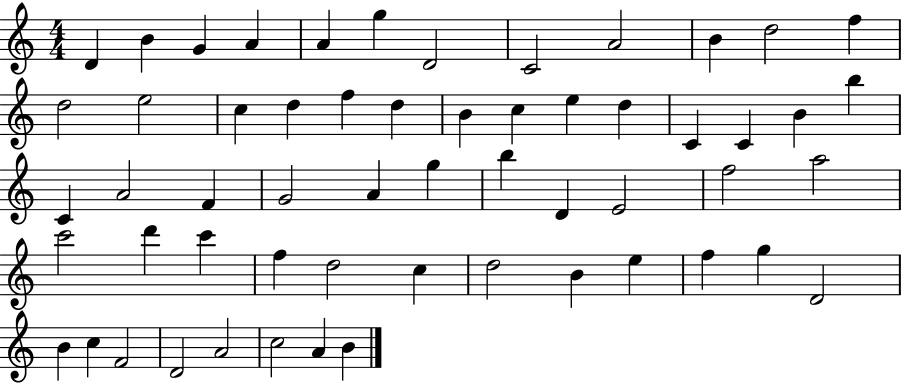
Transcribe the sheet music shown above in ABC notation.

X:1
T:
M:4/4
L:1/8
K:C
D2 B2 G2 A2 | A2 g2 D4 | C4 A4 | B2 d4 f2 |
d4 e4 | c2 d2 f2 d2 | B2 c2 e2 d2 | C2 C2 B2 b2 |
C2 A4 F2 | G4 A2 g2 | b2 D2 E4 | f4 a4 |
c'4 d'2 c'2 | f2 d4 c2 | d4 B2 e2 | f2 g2 D4 |
B2 c2 F4 | D4 A4 | c4 A2 B2 |]